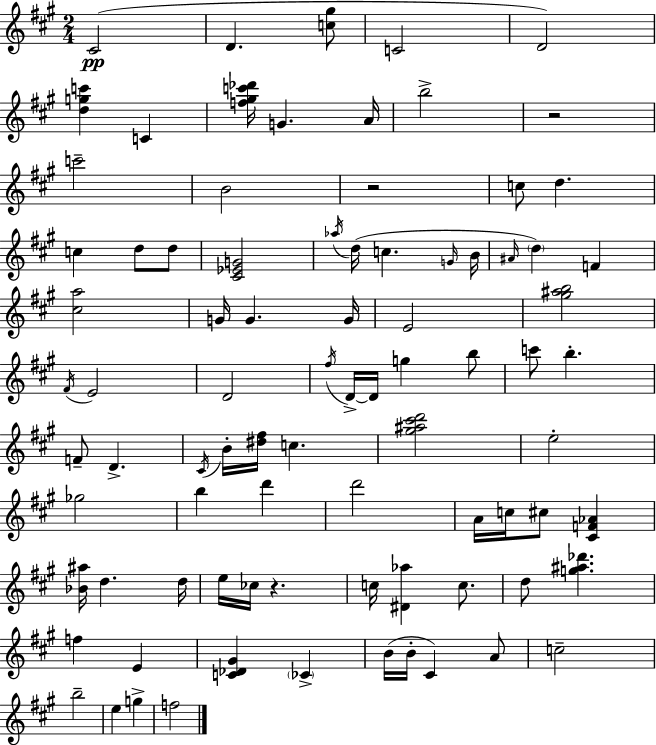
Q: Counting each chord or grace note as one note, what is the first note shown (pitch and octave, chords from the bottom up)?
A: C#4